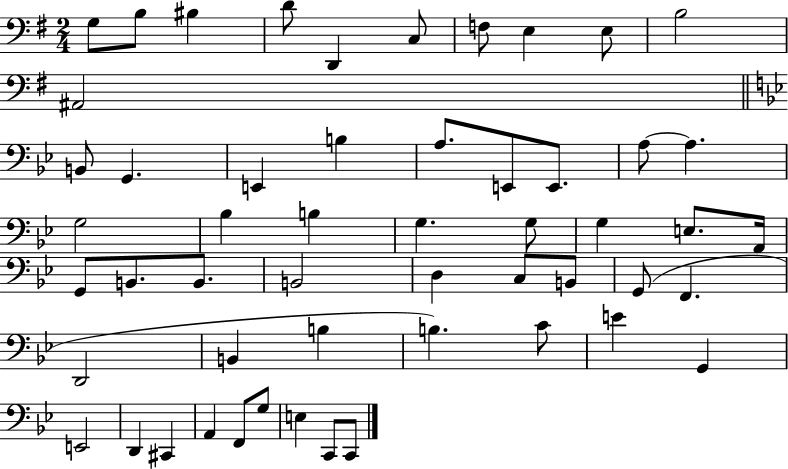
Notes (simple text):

G3/e B3/e B#3/q D4/e D2/q C3/e F3/e E3/q E3/e B3/h A#2/h B2/e G2/q. E2/q B3/q A3/e. E2/e E2/e. A3/e A3/q. G3/h Bb3/q B3/q G3/q. G3/e G3/q E3/e. A2/s G2/e B2/e. B2/e. B2/h D3/q C3/e B2/e G2/e F2/q. D2/h B2/q B3/q B3/q. C4/e E4/q G2/q E2/h D2/q C#2/q A2/q F2/e G3/e E3/q C2/e C2/e